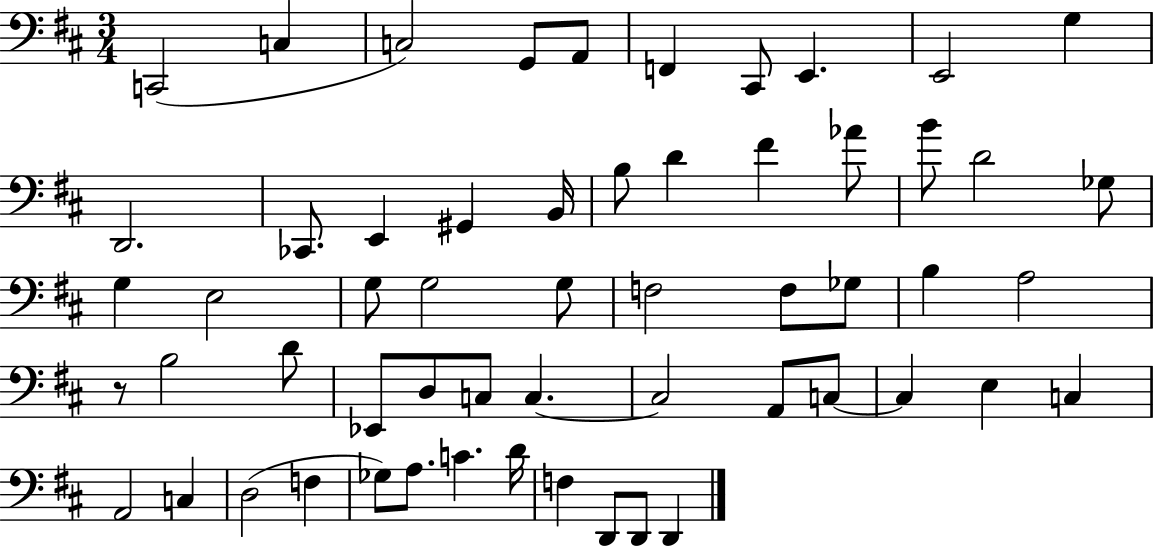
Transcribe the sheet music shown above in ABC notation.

X:1
T:
M:3/4
L:1/8
K:D clef=bass
(=C,,4 =C,2 | =C,4) G,, A,, | =F,,2 C,, E,,3 | E,,4 G,2 |
D,,6 | _C,,3/2 E,,2 ^G,,2 B,,/2 | B, D2 F2 _A | B D4 _G, |
G,2 E,4 | G, G,4 G, | =F,4 =F, _G, | B,2 A,4 |
z B,4 D | _E,, D, =C, =C,3- | =C,4 A,, =C,- | =C,2 E,2 =C,2 |
A,,4 =C,2 | (D,4 =F,2 | _G,) A,3/2 =C3 D/2 | =F,2 D,, D,, D,,2 |]